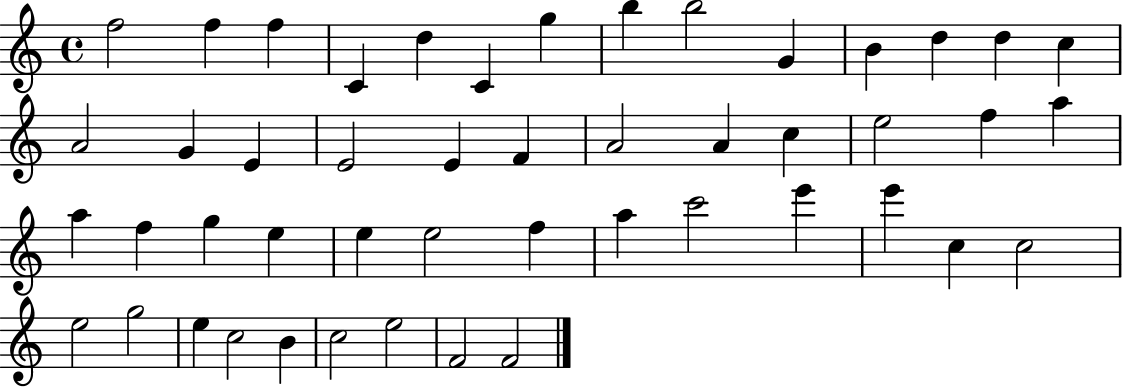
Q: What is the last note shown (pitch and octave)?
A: F4